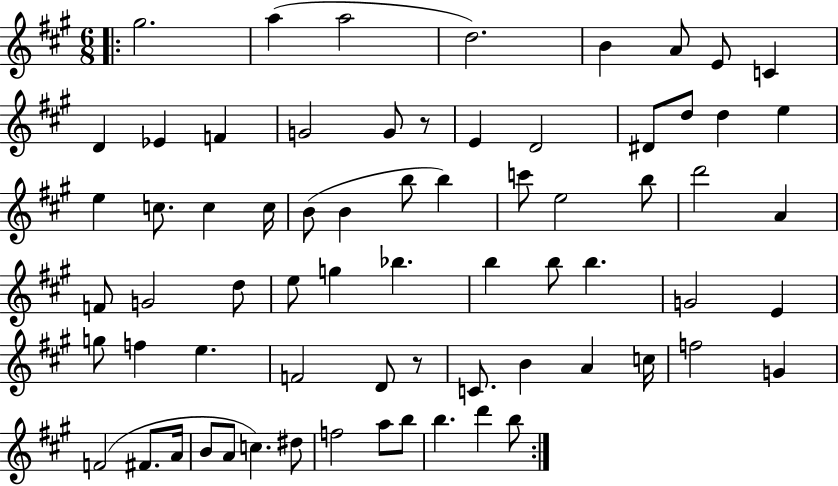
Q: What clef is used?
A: treble